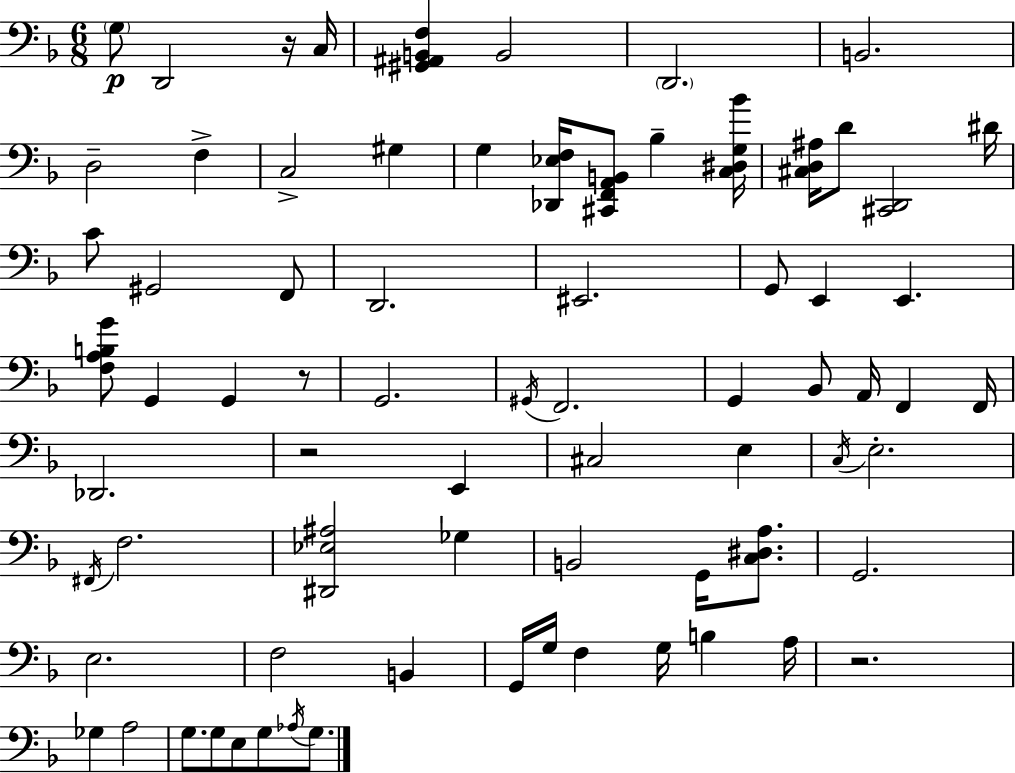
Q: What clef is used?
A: bass